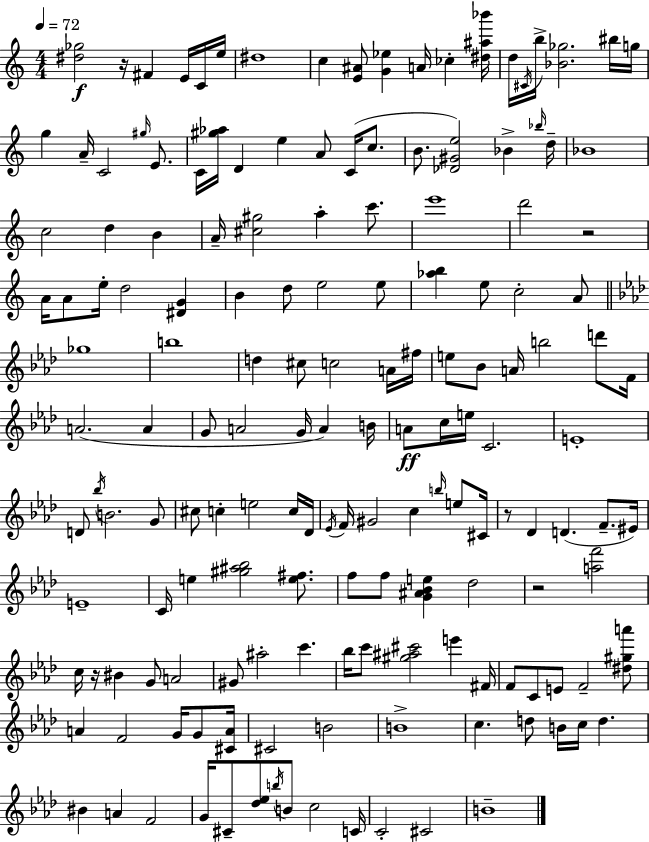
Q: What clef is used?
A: treble